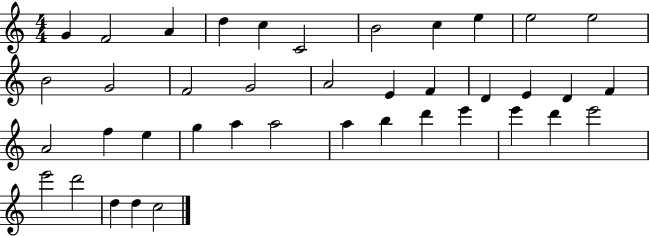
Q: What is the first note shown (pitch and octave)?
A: G4